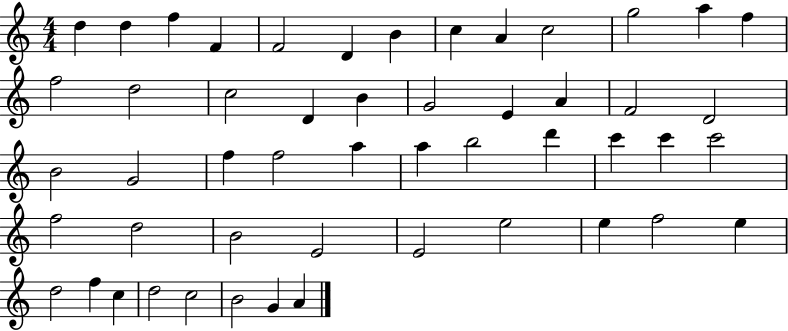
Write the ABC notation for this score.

X:1
T:
M:4/4
L:1/8
K:C
d2 d2 f2 F2 | F4 D2 B2 | c2 A2 c4 | g4 a2 f2 |
f4 d4 | c4 D2 B2 | G4 E2 A2 | F4 D4 |
B4 G4 | f2 f4 a2 | a2 b4 d'2 | c'2 c'2 c'4 |
f4 d4 | B4 E4 | E4 e4 | e2 f4 e2 |
d4 f2 c2 | d4 c4 | B4 G2 A2 |]